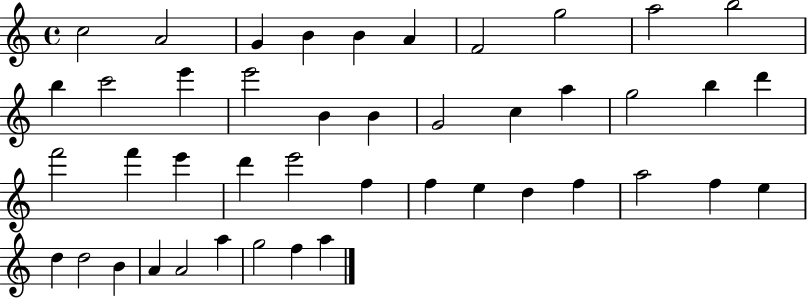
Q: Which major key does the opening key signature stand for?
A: C major